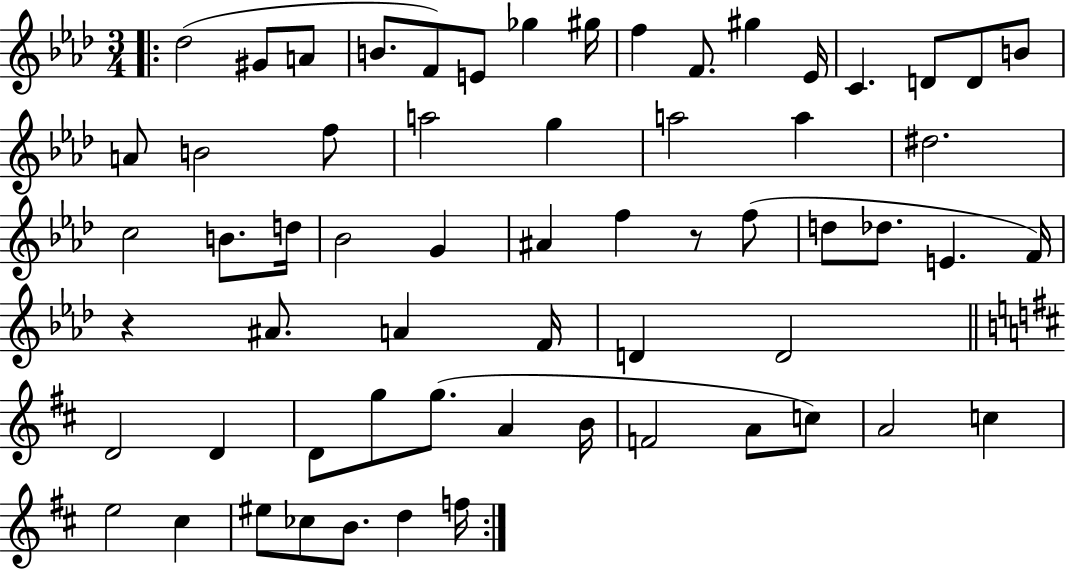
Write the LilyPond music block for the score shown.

{
  \clef treble
  \numericTimeSignature
  \time 3/4
  \key aes \major
  \repeat volta 2 { \bar ".|:" des''2( gis'8 a'8 | b'8. f'8) e'8 ges''4 gis''16 | f''4 f'8. gis''4 ees'16 | c'4. d'8 d'8 b'8 | \break a'8 b'2 f''8 | a''2 g''4 | a''2 a''4 | dis''2. | \break c''2 b'8. d''16 | bes'2 g'4 | ais'4 f''4 r8 f''8( | d''8 des''8. e'4. f'16) | \break r4 ais'8. a'4 f'16 | d'4 d'2 | \bar "||" \break \key d \major d'2 d'4 | d'8 g''8 g''8.( a'4 b'16 | f'2 a'8 c''8) | a'2 c''4 | \break e''2 cis''4 | eis''8 ces''8 b'8. d''4 f''16 | }
}